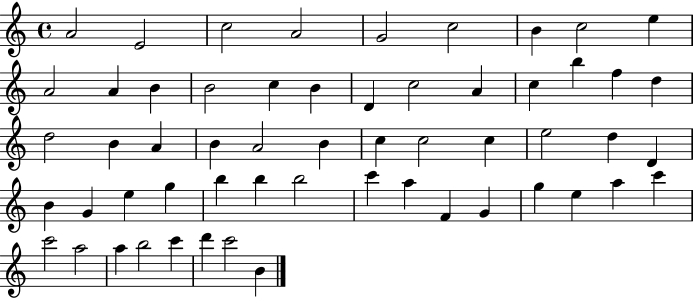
A4/h E4/h C5/h A4/h G4/h C5/h B4/q C5/h E5/q A4/h A4/q B4/q B4/h C5/q B4/q D4/q C5/h A4/q C5/q B5/q F5/q D5/q D5/h B4/q A4/q B4/q A4/h B4/q C5/q C5/h C5/q E5/h D5/q D4/q B4/q G4/q E5/q G5/q B5/q B5/q B5/h C6/q A5/q F4/q G4/q G5/q E5/q A5/q C6/q C6/h A5/h A5/q B5/h C6/q D6/q C6/h B4/q